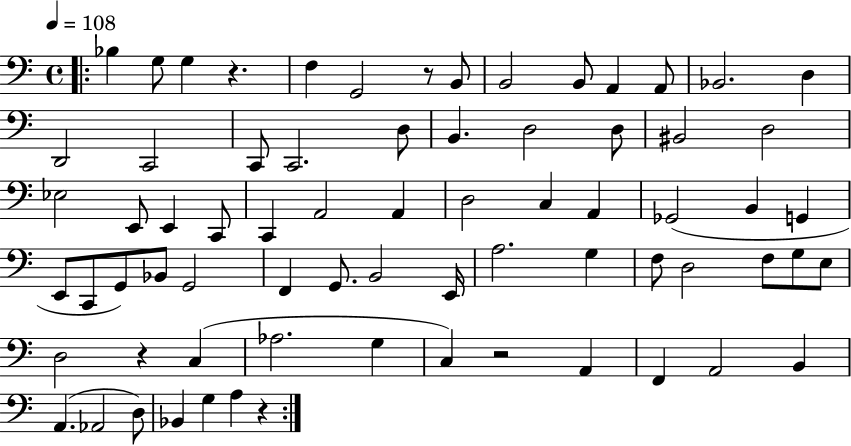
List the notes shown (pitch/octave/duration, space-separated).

Bb3/q G3/e G3/q R/q. F3/q G2/h R/e B2/e B2/h B2/e A2/q A2/e Bb2/h. D3/q D2/h C2/h C2/e C2/h. D3/e B2/q. D3/h D3/e B#2/h D3/h Eb3/h E2/e E2/q C2/e C2/q A2/h A2/q D3/h C3/q A2/q Gb2/h B2/q G2/q E2/e C2/e G2/e Bb2/e G2/h F2/q G2/e. B2/h E2/s A3/h. G3/q F3/e D3/h F3/e G3/e E3/e D3/h R/q C3/q Ab3/h. G3/q C3/q R/h A2/q F2/q A2/h B2/q A2/q. Ab2/h D3/e Bb2/q G3/q A3/q R/q